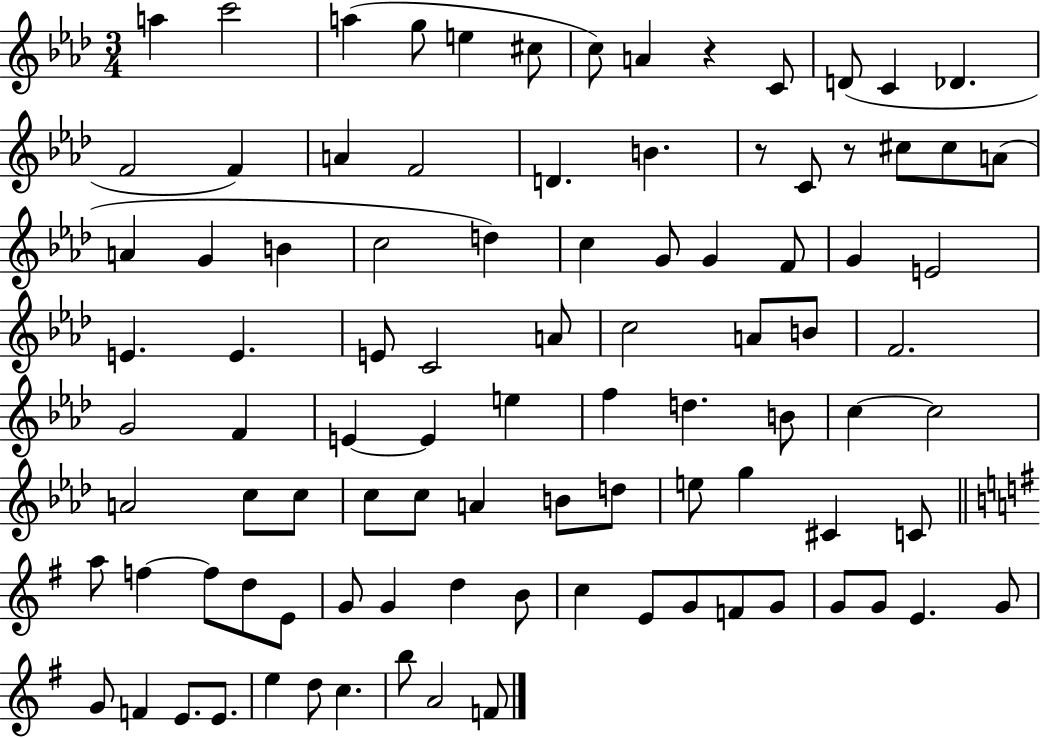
{
  \clef treble
  \numericTimeSignature
  \time 3/4
  \key aes \major
  a''4 c'''2 | a''4( g''8 e''4 cis''8 | c''8) a'4 r4 c'8 | d'8( c'4 des'4. | \break f'2 f'4) | a'4 f'2 | d'4. b'4. | r8 c'8 r8 cis''8 cis''8 a'8( | \break a'4 g'4 b'4 | c''2 d''4) | c''4 g'8 g'4 f'8 | g'4 e'2 | \break e'4. e'4. | e'8 c'2 a'8 | c''2 a'8 b'8 | f'2. | \break g'2 f'4 | e'4~ e'4 e''4 | f''4 d''4. b'8 | c''4~ c''2 | \break a'2 c''8 c''8 | c''8 c''8 a'4 b'8 d''8 | e''8 g''4 cis'4 c'8 | \bar "||" \break \key g \major a''8 f''4~ f''8 d''8 e'8 | g'8 g'4 d''4 b'8 | c''4 e'8 g'8 f'8 g'8 | g'8 g'8 e'4. g'8 | \break g'8 f'4 e'8. e'8. | e''4 d''8 c''4. | b''8 a'2 f'8 | \bar "|."
}